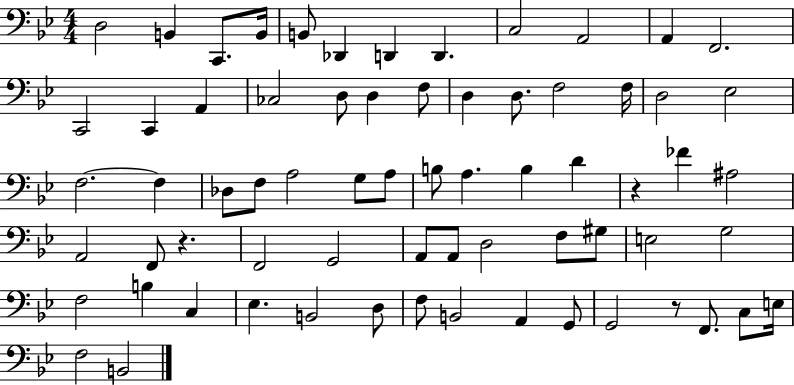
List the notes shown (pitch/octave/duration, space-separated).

D3/h B2/q C2/e. B2/s B2/e Db2/q D2/q D2/q. C3/h A2/h A2/q F2/h. C2/h C2/q A2/q Cb3/h D3/e D3/q F3/e D3/q D3/e. F3/h F3/s D3/h Eb3/h F3/h. F3/q Db3/e F3/e A3/h G3/e A3/e B3/e A3/q. B3/q D4/q R/q Fb4/q A#3/h A2/h F2/e R/q. F2/h G2/h A2/e A2/e D3/h F3/e G#3/e E3/h G3/h F3/h B3/q C3/q Eb3/q. B2/h D3/e F3/e B2/h A2/q G2/e G2/h R/e F2/e. C3/e E3/s F3/h B2/h